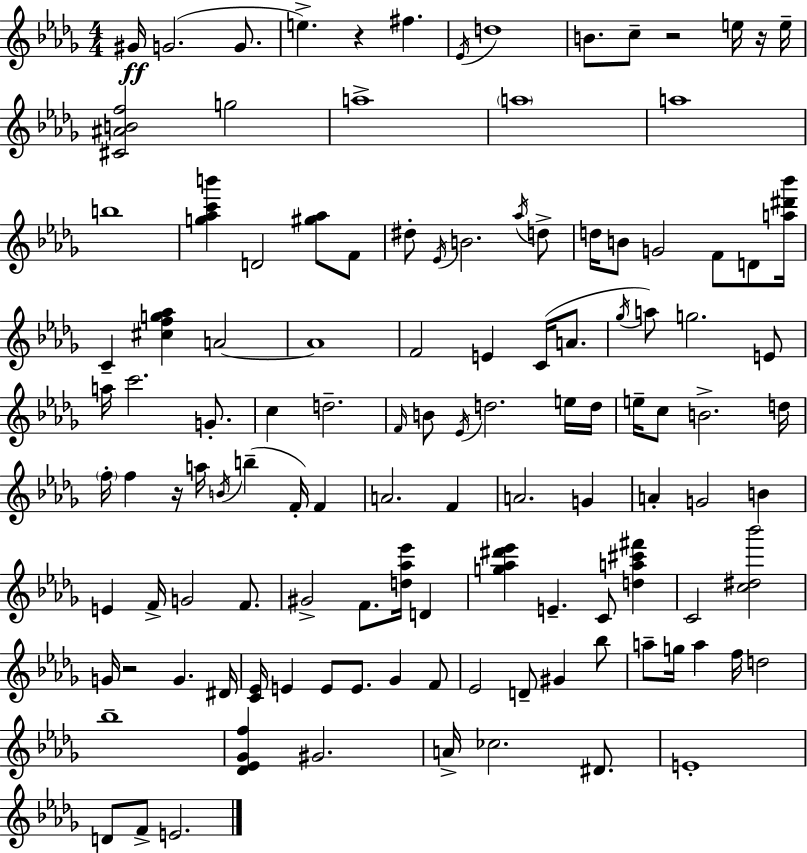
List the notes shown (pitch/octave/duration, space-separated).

G#4/s G4/h. G4/e. E5/q. R/q F#5/q. {Eb4/s} D5/w B4/e. C5/e R/h E5/s R/s E5/s [C#4,A#4,B4,F5]/h G5/h A5/w A5/w A5/w B5/w [G5,Ab5,C6,B6]/q D4/h [G#5,Ab5]/e F4/e D#5/e {Eb4/s} B4/h. {Ab5/s} D5/e D5/s B4/e G4/h F4/e D4/e [A5,D#6,Bb6]/s C4/q [C#5,F5,G5,Ab5]/q A4/h A4/w F4/h E4/q C4/s A4/e. {Gb5/s} A5/e G5/h. E4/e A5/s C6/h. G4/e. C5/q D5/h. {F4/s} B4/e {Eb4/s} D5/h. E5/s D5/s E5/s C5/e B4/h. D5/s F5/s F5/q R/s A5/s {B4/s} B5/q F4/s F4/q A4/h. F4/q A4/h. G4/q A4/q G4/h B4/q E4/q F4/s G4/h F4/e. G#4/h F4/e. [D5,Ab5,Eb6]/s D4/q [G5,Ab5,D#6,Eb6]/q E4/q. C4/e [D5,A5,C#6,F#6]/q C4/h [C5,D#5,Bb6]/h G4/s R/h G4/q. D#4/s [C4,Eb4]/s E4/q E4/e E4/e. Gb4/q F4/e Eb4/h D4/e G#4/q Bb5/e A5/e G5/s A5/q F5/s D5/h Bb5/w [Db4,Eb4,Gb4,F5]/q G#4/h. A4/s Cb5/h. D#4/e. E4/w D4/e F4/e E4/h.